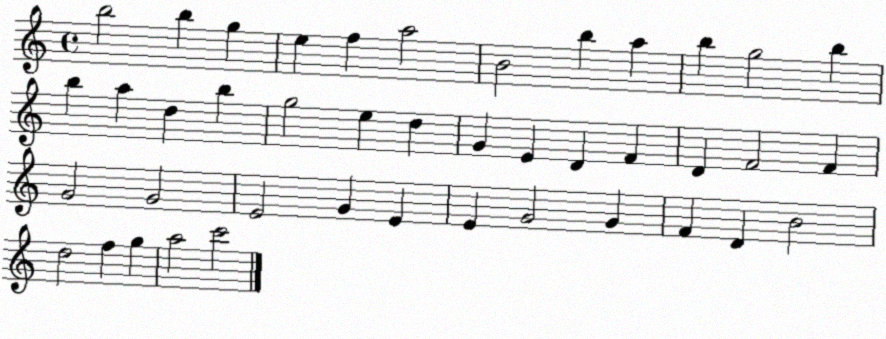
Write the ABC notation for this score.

X:1
T:
M:C
L:1/8
K:C
b4 b2 g2 | e2 f2 a4 | B4 b2 a2 | b2 g4 b2 |
b2 a2 d2 b2 | g4 e2 d2 | G2 E2 D2 F2 | D2 F4 F2 |
G4 G4 | E4 G2 E2 | E2 G4 G2 | F2 D2 B4 |
d4 f2 g2 | a4 c'4 |]